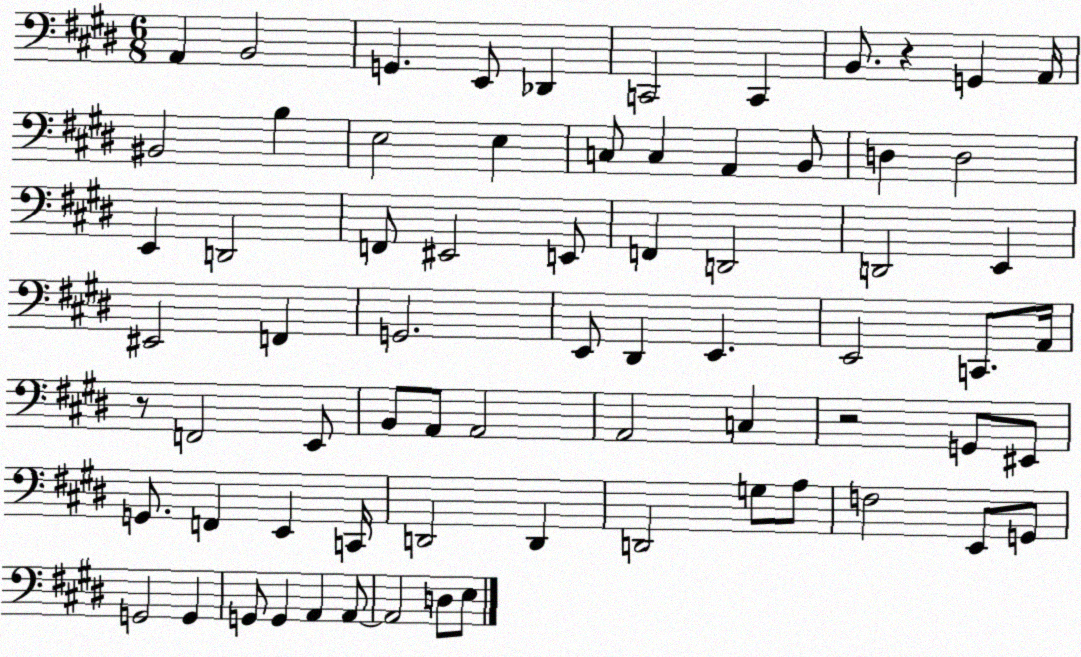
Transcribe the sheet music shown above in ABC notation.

X:1
T:
M:6/8
L:1/8
K:E clef=bass
A,,2 B,,4 | =G,,3 E,, _D,,2 | =C,,4 =C,,2 | B,,3/2 z2 =G,,2 A,,/2 |
^B,,4 =B,2 | E,4 E,2 | =C, =C,2 A,,2 B,, | =D,2 =D,4 |
E,,2 =D,,4 | =F,, ^E,,4 =E,, | =F,,2 =D,,4 | =D,,4 E,,2 |
^E,,4 =F,,2 | =G,,6 | E,, D,,2 E,,3 | E,,4 =C,,3/2 A,,/2 |
z =F,,4 E,, | B,, A,, A,,4 | A,,4 =C,2 | z4 =G,, ^E,, |
=G,,3/2 =F,,2 E,,2 =C,,/2 | =D,,4 =D,,2 | =D,,4 =G, A, | =F,4 E,, =G,, |
=G,,4 =G,,2 | =G,, =G,,2 A,,2 A,,- | A,,4 =D, E, |]